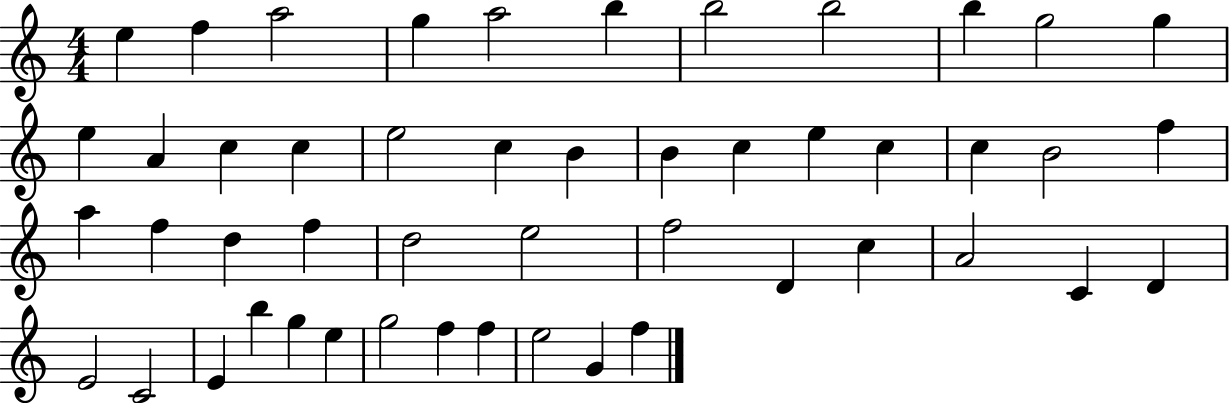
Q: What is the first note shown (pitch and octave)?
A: E5